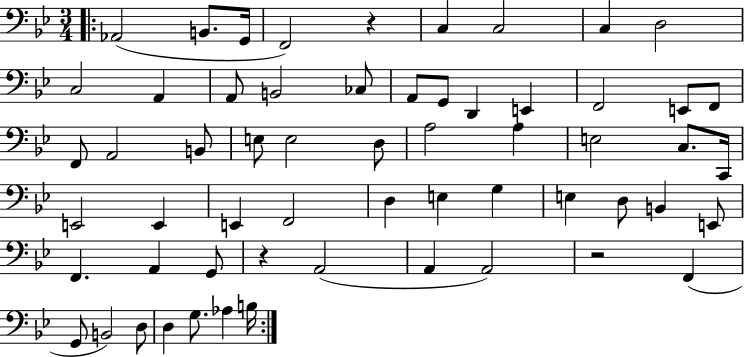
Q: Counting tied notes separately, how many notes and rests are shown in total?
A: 59